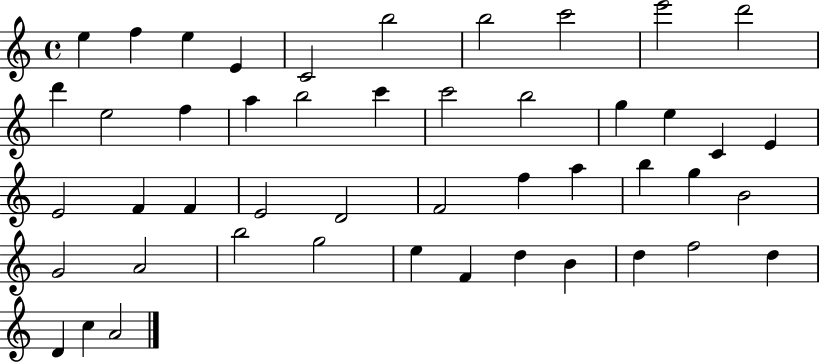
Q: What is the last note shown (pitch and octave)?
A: A4